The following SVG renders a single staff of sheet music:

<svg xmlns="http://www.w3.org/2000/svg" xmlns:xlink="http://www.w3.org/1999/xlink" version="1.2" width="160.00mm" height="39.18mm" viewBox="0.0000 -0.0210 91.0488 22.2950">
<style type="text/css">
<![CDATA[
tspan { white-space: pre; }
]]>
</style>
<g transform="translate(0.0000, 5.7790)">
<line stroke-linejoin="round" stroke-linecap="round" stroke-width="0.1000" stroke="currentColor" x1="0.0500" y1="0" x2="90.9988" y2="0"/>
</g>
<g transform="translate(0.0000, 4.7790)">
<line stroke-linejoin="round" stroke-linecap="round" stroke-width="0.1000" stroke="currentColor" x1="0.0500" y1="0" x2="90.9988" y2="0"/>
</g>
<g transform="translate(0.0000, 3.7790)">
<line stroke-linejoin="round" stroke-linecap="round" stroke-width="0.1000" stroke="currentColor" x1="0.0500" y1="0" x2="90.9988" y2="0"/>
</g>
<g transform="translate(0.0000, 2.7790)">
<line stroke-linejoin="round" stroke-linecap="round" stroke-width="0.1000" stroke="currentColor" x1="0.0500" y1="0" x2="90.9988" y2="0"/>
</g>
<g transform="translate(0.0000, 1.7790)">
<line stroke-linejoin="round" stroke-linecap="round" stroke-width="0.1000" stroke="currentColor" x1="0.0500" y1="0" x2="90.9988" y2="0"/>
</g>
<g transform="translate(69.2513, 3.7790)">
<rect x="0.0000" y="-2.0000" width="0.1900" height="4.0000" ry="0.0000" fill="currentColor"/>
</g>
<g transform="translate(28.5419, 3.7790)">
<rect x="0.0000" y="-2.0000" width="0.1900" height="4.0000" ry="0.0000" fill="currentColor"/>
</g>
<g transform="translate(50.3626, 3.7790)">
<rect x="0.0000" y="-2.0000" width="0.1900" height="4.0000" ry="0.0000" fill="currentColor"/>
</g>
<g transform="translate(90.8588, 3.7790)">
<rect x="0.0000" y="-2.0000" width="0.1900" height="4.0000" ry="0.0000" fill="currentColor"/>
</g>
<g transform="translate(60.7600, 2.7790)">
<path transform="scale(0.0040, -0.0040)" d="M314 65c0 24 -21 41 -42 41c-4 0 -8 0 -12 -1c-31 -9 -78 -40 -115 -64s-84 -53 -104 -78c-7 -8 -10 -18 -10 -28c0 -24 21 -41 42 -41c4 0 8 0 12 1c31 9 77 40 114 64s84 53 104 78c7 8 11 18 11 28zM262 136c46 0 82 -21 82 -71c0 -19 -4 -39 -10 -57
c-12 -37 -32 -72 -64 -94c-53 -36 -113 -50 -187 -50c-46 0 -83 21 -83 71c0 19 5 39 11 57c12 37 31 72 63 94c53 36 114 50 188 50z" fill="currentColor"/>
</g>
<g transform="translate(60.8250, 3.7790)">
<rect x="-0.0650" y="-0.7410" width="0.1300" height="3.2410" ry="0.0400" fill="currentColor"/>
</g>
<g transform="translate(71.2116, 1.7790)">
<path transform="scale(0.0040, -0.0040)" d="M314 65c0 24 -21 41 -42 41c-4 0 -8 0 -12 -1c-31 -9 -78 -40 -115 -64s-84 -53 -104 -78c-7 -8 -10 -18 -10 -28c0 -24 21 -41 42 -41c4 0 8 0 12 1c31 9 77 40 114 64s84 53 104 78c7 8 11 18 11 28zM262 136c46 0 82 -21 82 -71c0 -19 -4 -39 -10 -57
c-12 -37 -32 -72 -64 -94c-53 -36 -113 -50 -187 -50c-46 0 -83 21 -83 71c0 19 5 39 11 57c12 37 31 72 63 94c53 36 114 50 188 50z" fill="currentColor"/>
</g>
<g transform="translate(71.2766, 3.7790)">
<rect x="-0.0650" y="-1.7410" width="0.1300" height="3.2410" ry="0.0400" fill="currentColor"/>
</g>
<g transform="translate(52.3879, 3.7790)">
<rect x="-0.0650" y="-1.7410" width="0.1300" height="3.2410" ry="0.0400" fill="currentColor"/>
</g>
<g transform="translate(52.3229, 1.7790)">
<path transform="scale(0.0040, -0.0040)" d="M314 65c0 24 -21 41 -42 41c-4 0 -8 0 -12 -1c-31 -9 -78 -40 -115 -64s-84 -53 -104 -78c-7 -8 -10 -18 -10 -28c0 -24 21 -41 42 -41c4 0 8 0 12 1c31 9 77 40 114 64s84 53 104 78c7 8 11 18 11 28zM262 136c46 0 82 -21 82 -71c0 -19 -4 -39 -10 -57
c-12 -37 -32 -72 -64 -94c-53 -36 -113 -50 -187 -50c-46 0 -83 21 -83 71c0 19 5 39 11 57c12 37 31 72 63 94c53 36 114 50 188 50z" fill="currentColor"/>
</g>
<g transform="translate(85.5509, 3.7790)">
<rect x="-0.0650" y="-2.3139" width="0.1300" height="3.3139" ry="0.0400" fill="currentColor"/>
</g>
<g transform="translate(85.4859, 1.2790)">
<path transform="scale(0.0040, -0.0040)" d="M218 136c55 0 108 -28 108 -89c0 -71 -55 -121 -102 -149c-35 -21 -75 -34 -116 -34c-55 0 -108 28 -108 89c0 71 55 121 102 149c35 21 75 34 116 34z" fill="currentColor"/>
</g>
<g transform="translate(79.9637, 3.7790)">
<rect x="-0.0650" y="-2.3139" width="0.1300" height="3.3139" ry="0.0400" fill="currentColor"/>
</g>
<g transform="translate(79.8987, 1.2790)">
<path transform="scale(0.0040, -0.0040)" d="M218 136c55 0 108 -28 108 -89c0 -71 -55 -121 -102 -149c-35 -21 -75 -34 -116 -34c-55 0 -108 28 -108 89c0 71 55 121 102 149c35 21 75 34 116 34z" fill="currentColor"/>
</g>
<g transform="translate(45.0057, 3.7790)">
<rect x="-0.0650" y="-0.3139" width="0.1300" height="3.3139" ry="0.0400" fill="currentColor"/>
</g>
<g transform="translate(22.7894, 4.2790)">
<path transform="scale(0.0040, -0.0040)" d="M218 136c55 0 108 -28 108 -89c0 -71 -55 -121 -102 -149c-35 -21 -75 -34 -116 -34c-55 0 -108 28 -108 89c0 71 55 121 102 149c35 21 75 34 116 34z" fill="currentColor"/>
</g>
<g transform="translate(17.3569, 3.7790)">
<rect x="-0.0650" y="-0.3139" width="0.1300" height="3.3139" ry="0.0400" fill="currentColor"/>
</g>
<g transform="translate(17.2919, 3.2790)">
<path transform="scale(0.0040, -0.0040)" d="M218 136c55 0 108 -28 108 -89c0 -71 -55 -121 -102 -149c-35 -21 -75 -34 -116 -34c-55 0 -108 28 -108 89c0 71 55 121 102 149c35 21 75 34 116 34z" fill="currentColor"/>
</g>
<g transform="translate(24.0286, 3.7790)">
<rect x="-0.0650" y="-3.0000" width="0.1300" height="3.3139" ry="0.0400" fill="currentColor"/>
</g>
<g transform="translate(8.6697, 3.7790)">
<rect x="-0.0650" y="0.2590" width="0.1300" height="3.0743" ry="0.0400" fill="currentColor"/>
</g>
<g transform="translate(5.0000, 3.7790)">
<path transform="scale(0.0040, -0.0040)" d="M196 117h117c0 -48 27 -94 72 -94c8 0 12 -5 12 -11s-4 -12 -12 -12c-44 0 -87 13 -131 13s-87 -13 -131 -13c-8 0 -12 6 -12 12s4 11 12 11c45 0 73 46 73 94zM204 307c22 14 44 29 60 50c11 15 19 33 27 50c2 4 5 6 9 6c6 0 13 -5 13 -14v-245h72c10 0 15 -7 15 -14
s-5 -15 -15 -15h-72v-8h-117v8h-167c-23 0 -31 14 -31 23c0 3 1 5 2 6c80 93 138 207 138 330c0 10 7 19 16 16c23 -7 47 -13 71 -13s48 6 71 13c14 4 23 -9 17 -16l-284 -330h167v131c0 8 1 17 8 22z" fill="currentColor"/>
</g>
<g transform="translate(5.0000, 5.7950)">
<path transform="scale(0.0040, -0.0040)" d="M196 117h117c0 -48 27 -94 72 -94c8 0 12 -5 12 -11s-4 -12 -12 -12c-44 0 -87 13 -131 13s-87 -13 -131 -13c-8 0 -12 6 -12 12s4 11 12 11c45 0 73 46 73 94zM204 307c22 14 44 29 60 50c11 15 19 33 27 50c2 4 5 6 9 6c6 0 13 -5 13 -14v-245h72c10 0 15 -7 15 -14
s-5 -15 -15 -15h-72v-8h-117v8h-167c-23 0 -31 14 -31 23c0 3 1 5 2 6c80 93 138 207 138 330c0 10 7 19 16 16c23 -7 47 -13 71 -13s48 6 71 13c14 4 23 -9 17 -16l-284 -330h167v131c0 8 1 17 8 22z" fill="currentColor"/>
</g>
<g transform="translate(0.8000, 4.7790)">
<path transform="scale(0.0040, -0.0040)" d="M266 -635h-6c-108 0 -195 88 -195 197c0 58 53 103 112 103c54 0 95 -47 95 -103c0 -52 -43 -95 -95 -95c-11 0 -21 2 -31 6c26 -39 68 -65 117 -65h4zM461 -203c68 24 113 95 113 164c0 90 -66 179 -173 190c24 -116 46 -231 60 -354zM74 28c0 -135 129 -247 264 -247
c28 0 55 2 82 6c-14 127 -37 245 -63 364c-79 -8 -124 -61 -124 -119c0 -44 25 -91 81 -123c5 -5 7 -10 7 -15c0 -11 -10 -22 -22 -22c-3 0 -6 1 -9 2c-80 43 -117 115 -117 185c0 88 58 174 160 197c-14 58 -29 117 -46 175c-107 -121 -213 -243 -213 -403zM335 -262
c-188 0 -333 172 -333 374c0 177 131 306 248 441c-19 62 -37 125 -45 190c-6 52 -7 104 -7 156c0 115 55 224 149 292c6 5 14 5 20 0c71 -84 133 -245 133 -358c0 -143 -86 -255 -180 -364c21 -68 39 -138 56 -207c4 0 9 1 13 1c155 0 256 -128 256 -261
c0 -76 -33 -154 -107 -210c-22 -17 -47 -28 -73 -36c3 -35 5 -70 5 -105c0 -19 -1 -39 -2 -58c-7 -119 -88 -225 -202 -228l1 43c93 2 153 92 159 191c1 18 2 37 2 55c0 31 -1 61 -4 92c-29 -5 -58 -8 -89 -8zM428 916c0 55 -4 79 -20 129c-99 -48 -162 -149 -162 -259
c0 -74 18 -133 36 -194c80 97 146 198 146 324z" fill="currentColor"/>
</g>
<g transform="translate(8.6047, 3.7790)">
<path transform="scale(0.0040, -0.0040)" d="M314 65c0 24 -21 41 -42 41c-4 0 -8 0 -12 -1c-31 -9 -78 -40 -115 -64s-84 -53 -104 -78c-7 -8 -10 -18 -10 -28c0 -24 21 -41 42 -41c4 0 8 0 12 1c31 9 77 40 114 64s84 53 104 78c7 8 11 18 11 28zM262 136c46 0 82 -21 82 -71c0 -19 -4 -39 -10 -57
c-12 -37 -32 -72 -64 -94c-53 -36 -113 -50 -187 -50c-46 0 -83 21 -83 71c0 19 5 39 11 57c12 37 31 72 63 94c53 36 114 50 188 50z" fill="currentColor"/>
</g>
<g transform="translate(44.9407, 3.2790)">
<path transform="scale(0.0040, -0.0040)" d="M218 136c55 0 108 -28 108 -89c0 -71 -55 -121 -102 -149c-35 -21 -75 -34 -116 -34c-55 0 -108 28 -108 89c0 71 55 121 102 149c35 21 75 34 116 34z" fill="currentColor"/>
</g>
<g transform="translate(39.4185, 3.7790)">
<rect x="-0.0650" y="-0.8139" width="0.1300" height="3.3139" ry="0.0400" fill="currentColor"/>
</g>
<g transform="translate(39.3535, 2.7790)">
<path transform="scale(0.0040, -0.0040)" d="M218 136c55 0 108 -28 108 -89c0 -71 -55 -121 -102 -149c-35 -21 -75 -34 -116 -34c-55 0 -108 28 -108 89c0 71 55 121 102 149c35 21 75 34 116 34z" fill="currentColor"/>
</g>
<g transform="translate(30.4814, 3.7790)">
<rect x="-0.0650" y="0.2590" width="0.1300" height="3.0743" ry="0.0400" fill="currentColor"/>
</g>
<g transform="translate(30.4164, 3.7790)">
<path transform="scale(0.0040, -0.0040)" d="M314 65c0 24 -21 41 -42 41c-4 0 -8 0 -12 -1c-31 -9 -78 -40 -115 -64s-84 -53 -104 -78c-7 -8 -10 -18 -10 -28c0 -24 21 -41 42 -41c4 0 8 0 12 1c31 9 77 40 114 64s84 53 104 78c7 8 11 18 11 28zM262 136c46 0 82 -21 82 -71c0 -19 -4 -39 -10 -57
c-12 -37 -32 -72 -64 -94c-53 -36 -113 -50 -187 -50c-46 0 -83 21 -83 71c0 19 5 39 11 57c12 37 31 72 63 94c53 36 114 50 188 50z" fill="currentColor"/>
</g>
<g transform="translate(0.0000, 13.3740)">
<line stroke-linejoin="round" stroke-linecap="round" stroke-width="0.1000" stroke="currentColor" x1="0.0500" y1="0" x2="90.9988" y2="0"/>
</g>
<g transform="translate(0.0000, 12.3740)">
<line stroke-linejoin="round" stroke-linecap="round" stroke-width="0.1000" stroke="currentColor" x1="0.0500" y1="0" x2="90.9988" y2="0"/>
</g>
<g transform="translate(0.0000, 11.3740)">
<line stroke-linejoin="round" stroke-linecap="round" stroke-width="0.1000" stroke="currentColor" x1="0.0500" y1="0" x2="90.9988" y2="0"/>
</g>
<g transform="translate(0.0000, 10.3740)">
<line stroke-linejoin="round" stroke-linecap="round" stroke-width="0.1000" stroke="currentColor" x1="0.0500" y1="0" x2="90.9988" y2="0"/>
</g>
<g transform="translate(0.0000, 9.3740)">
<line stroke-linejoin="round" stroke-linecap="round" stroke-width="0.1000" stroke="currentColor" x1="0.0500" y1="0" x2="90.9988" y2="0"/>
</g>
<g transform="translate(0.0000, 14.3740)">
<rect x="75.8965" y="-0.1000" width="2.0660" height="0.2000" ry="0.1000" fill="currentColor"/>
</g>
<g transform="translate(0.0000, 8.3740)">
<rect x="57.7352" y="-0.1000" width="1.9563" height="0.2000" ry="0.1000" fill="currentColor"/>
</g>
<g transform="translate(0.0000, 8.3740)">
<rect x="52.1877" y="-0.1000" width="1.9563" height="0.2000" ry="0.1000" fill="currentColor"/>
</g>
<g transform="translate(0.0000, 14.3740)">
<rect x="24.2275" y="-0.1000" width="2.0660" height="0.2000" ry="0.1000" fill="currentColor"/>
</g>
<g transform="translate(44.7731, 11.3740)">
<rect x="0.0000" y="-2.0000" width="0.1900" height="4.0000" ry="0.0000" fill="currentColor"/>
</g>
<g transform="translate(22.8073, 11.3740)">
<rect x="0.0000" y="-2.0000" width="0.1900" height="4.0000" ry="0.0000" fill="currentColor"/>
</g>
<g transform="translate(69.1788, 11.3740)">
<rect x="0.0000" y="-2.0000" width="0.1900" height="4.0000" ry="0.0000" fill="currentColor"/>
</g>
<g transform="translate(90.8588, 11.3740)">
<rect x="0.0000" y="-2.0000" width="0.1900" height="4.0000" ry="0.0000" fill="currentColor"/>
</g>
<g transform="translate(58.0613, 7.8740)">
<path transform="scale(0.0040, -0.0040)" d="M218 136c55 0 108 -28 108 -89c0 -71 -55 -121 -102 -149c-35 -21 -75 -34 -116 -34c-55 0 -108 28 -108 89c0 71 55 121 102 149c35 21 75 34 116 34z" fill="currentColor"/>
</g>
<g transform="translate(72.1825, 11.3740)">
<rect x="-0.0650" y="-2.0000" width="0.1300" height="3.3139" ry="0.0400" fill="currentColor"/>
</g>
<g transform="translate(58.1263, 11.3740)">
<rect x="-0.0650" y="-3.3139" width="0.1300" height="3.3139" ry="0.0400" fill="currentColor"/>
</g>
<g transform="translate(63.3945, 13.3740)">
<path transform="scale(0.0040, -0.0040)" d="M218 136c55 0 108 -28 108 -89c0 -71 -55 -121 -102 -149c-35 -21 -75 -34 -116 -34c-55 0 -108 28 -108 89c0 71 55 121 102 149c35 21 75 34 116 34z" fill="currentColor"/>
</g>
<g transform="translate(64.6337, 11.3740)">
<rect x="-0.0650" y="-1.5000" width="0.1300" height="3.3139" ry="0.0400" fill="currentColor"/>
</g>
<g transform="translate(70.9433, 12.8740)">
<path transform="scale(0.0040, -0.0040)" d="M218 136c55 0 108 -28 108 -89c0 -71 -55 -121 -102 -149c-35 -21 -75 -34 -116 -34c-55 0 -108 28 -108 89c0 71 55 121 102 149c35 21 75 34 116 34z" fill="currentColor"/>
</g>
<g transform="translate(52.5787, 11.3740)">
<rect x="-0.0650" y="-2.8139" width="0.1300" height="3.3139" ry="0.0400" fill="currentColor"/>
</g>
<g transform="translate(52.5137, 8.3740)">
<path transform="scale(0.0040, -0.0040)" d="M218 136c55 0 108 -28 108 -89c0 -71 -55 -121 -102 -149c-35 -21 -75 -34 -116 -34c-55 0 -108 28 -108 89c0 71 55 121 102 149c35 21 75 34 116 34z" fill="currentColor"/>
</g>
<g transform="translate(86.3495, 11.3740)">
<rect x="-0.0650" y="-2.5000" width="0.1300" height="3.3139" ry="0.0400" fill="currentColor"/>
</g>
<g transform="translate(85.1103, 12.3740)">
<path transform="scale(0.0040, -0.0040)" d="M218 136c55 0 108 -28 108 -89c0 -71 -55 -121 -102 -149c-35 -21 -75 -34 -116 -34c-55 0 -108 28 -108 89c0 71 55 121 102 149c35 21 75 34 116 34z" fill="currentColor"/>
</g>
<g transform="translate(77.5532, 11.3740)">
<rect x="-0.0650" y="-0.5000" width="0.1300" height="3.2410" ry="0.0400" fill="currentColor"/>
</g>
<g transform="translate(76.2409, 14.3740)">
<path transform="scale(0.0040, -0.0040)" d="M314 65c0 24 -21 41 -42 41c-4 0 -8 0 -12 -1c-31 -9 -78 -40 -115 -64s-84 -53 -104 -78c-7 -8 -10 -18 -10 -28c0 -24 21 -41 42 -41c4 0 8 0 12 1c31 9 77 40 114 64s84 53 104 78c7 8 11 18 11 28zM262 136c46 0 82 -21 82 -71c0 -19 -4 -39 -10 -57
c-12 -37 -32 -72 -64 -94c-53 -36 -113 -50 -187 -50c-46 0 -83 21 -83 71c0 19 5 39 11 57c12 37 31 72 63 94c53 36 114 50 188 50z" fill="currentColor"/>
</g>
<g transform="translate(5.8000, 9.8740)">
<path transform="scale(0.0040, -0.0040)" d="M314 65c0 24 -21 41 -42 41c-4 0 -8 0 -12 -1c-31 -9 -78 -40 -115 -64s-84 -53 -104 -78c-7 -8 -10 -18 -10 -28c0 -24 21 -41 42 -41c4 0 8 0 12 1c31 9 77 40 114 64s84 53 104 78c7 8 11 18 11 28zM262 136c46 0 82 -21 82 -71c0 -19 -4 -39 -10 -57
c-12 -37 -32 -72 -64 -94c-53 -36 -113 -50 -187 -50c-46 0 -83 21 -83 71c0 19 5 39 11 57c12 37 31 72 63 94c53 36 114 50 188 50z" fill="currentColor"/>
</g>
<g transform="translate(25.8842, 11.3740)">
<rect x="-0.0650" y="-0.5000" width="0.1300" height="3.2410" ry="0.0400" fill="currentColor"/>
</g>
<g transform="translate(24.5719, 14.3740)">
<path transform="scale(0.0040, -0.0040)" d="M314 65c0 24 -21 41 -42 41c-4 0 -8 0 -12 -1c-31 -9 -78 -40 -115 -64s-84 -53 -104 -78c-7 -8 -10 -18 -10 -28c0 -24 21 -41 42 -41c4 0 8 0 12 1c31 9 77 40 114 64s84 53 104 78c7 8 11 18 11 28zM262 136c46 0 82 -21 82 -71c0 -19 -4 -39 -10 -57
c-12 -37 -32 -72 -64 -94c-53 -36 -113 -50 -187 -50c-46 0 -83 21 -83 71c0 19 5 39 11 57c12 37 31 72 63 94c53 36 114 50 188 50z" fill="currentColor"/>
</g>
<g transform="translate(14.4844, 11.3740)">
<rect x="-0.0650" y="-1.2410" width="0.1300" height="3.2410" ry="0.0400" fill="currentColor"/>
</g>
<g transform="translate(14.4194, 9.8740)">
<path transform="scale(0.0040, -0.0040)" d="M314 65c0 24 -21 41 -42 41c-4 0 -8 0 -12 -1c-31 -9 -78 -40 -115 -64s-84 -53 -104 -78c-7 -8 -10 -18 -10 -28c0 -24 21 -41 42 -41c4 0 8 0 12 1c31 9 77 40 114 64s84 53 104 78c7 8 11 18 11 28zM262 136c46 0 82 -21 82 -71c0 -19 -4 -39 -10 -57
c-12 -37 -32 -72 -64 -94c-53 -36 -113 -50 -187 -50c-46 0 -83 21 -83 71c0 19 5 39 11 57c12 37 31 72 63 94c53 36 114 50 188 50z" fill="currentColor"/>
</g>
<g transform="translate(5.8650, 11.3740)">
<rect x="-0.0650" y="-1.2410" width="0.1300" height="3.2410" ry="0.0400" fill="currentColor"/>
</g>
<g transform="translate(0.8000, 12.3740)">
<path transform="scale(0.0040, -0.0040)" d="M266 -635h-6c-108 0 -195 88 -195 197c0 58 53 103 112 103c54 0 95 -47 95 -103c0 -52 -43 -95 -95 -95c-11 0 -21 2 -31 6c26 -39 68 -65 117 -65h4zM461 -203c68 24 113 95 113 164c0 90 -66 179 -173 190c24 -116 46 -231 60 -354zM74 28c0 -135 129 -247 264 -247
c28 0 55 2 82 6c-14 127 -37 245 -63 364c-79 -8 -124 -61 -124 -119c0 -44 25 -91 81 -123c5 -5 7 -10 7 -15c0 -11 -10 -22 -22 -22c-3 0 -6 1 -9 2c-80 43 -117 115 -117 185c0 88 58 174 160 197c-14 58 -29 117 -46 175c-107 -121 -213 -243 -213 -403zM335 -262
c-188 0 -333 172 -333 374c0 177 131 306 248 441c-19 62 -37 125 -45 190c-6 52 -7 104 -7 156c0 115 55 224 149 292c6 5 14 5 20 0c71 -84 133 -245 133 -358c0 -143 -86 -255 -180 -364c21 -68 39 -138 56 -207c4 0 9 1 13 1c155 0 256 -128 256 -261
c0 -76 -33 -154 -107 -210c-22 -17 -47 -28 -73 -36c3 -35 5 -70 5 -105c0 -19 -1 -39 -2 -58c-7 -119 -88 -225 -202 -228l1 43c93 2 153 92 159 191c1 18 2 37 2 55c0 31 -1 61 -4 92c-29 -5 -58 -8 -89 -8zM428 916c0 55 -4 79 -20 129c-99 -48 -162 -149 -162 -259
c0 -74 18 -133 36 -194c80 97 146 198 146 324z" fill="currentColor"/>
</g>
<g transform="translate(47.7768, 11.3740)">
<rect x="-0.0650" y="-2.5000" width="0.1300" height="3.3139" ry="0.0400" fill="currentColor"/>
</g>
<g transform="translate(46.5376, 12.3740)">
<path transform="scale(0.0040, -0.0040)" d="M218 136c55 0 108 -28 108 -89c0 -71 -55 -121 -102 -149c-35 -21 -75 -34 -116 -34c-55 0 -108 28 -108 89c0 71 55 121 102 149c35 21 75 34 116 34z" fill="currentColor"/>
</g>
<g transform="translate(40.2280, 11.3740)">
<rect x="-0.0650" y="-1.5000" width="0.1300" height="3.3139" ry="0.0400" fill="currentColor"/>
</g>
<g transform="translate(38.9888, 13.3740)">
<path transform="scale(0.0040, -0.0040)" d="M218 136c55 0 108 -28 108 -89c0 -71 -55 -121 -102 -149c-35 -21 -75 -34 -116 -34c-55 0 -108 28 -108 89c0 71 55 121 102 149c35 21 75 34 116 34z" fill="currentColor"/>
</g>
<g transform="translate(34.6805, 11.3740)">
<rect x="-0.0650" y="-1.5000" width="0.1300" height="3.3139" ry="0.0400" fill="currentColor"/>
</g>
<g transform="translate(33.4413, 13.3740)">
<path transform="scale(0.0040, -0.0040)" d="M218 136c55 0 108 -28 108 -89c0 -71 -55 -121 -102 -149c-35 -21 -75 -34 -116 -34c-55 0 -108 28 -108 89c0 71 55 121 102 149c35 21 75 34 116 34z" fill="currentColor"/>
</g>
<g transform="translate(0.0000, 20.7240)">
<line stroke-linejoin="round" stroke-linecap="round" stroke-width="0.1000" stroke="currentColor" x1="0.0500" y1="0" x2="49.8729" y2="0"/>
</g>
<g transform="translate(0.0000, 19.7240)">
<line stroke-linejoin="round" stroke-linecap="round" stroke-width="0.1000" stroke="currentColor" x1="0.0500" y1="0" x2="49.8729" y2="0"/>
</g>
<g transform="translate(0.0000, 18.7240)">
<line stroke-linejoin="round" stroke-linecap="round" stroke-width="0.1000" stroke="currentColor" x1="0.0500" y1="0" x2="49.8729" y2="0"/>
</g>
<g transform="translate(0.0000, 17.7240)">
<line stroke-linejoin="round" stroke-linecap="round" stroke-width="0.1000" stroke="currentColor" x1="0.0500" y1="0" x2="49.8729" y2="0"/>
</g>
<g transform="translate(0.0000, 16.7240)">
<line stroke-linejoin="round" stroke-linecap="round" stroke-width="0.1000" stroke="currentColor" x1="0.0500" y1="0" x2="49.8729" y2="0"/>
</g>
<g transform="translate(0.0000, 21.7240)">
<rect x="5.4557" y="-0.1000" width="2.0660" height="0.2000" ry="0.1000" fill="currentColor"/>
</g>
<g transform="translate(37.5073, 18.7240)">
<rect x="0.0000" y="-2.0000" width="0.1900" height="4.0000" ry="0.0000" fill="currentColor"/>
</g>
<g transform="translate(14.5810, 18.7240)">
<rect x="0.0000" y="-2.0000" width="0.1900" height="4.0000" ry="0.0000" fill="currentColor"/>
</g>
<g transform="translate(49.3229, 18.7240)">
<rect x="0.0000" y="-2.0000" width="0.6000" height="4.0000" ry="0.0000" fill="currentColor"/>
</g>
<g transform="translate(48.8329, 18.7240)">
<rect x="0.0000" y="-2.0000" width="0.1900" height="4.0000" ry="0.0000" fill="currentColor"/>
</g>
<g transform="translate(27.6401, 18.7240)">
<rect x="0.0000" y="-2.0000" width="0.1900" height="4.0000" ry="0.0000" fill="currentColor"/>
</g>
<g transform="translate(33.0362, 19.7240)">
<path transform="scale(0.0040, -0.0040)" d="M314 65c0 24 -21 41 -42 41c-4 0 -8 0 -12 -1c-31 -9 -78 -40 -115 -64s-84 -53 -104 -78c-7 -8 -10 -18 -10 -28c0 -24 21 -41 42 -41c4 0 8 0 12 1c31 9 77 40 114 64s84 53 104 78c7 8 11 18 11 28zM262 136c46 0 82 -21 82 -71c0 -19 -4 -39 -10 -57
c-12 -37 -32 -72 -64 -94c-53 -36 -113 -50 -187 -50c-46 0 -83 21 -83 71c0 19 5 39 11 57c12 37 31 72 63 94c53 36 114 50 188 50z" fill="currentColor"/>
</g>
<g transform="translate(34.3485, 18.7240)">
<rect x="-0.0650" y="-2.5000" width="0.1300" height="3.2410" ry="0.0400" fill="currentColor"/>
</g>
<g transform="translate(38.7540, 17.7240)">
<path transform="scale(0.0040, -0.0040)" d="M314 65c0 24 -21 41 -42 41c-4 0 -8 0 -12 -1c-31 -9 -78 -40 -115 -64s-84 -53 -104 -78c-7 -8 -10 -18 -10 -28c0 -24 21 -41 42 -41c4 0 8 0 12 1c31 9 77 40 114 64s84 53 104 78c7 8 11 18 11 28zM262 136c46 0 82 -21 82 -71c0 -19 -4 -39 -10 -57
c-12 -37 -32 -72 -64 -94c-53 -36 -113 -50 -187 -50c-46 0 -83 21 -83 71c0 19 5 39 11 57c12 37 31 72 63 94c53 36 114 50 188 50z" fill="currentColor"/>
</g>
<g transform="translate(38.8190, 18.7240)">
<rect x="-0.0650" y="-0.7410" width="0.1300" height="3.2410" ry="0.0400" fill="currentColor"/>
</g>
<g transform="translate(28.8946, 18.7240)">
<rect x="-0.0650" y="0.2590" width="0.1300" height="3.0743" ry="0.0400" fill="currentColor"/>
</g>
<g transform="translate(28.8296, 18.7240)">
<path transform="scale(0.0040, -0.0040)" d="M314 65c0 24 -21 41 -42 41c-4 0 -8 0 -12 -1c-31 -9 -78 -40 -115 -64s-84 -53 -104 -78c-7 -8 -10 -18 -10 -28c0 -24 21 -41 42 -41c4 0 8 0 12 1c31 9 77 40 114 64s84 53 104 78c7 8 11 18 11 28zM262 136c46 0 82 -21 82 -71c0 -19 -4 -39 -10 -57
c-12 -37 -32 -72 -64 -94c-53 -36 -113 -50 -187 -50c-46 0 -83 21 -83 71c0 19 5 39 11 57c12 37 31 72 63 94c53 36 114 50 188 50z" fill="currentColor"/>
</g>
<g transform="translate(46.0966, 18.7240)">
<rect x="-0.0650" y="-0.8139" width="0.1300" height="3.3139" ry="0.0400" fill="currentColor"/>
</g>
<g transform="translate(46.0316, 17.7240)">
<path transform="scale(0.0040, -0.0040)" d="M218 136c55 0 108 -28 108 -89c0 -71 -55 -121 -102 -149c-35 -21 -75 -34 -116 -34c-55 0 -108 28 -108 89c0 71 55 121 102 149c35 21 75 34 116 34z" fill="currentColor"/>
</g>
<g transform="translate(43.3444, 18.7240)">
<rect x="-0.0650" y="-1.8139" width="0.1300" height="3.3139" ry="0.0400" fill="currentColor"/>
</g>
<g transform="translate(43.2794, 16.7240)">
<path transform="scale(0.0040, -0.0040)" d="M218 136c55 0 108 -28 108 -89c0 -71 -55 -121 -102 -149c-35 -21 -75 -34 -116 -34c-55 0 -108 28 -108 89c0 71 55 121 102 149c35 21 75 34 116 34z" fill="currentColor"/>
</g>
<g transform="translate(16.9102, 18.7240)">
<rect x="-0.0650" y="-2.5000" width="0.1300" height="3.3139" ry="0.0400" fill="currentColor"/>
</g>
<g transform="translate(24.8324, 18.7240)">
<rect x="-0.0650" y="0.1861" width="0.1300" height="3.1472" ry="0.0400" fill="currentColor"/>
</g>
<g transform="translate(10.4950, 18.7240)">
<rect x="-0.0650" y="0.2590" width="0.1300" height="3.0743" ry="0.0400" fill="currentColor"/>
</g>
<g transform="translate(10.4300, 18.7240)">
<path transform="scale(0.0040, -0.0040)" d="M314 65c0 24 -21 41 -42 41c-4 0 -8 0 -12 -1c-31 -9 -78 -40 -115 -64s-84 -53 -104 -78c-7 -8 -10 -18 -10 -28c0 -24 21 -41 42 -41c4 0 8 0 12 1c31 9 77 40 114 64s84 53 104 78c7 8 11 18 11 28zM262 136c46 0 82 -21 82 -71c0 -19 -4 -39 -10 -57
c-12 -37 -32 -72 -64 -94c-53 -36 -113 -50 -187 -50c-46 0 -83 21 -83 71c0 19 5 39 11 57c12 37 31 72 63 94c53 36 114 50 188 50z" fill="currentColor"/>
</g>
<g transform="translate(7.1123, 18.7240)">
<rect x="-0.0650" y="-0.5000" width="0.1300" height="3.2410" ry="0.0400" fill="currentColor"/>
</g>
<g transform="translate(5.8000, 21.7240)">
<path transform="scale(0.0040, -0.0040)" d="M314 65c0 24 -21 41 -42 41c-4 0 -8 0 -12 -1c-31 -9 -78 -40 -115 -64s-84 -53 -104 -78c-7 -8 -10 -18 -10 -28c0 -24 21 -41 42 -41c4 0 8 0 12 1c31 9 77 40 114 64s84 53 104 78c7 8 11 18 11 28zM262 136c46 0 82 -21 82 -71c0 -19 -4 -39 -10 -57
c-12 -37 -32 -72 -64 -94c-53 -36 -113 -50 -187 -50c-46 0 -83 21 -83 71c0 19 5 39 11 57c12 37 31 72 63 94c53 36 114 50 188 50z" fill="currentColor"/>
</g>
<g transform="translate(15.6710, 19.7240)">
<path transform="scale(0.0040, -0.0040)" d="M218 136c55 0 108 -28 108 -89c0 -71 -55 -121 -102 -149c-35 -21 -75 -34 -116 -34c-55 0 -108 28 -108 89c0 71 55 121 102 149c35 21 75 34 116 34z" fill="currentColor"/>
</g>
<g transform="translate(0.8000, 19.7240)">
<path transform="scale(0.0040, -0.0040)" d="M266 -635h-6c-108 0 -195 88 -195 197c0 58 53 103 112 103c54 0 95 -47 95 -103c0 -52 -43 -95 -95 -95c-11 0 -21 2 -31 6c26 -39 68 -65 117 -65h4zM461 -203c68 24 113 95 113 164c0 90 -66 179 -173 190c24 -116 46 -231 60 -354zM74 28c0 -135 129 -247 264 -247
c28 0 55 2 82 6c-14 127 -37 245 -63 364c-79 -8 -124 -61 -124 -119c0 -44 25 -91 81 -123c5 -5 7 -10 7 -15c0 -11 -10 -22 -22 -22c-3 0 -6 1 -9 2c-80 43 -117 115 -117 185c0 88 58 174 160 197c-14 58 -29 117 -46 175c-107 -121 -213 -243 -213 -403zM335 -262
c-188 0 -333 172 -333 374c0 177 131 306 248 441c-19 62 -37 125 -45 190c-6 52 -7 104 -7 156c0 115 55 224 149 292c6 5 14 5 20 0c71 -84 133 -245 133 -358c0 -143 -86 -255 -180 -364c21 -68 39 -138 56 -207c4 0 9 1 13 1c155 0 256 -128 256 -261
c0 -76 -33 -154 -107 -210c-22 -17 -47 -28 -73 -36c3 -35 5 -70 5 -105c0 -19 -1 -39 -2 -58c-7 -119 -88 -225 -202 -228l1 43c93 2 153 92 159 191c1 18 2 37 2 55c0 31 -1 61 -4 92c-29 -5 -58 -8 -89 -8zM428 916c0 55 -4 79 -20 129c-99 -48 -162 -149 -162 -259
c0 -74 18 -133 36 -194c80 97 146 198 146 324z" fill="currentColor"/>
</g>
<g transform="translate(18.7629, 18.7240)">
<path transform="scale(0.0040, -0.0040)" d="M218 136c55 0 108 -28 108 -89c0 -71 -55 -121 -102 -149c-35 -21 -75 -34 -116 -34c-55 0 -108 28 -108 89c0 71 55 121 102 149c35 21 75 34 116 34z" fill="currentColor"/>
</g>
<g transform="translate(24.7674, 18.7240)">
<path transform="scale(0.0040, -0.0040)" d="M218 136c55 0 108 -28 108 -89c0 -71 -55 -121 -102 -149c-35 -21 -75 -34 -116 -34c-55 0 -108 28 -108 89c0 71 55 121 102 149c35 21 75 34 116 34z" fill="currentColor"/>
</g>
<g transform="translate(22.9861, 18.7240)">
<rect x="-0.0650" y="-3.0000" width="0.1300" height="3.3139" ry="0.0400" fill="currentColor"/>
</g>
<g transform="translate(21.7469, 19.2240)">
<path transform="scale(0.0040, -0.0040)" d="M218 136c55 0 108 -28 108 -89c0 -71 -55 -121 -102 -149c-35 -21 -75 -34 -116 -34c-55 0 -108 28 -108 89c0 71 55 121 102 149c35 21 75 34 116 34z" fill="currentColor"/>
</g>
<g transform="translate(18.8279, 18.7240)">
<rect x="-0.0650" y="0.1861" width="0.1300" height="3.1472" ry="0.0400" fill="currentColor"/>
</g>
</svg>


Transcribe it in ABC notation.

X:1
T:
M:4/4
L:1/8
K:C
B4 c2 A2 | B4 d2 c2 | f4 d4 | f4 g2 g2 |
e4 e4 | C4 E2 E2 | G2 a2 b2 E2 | F2 C4 G2 |
C4 B4 | G2 B2 A2 B2 | B4 G4 | d4 f2 d2 |]